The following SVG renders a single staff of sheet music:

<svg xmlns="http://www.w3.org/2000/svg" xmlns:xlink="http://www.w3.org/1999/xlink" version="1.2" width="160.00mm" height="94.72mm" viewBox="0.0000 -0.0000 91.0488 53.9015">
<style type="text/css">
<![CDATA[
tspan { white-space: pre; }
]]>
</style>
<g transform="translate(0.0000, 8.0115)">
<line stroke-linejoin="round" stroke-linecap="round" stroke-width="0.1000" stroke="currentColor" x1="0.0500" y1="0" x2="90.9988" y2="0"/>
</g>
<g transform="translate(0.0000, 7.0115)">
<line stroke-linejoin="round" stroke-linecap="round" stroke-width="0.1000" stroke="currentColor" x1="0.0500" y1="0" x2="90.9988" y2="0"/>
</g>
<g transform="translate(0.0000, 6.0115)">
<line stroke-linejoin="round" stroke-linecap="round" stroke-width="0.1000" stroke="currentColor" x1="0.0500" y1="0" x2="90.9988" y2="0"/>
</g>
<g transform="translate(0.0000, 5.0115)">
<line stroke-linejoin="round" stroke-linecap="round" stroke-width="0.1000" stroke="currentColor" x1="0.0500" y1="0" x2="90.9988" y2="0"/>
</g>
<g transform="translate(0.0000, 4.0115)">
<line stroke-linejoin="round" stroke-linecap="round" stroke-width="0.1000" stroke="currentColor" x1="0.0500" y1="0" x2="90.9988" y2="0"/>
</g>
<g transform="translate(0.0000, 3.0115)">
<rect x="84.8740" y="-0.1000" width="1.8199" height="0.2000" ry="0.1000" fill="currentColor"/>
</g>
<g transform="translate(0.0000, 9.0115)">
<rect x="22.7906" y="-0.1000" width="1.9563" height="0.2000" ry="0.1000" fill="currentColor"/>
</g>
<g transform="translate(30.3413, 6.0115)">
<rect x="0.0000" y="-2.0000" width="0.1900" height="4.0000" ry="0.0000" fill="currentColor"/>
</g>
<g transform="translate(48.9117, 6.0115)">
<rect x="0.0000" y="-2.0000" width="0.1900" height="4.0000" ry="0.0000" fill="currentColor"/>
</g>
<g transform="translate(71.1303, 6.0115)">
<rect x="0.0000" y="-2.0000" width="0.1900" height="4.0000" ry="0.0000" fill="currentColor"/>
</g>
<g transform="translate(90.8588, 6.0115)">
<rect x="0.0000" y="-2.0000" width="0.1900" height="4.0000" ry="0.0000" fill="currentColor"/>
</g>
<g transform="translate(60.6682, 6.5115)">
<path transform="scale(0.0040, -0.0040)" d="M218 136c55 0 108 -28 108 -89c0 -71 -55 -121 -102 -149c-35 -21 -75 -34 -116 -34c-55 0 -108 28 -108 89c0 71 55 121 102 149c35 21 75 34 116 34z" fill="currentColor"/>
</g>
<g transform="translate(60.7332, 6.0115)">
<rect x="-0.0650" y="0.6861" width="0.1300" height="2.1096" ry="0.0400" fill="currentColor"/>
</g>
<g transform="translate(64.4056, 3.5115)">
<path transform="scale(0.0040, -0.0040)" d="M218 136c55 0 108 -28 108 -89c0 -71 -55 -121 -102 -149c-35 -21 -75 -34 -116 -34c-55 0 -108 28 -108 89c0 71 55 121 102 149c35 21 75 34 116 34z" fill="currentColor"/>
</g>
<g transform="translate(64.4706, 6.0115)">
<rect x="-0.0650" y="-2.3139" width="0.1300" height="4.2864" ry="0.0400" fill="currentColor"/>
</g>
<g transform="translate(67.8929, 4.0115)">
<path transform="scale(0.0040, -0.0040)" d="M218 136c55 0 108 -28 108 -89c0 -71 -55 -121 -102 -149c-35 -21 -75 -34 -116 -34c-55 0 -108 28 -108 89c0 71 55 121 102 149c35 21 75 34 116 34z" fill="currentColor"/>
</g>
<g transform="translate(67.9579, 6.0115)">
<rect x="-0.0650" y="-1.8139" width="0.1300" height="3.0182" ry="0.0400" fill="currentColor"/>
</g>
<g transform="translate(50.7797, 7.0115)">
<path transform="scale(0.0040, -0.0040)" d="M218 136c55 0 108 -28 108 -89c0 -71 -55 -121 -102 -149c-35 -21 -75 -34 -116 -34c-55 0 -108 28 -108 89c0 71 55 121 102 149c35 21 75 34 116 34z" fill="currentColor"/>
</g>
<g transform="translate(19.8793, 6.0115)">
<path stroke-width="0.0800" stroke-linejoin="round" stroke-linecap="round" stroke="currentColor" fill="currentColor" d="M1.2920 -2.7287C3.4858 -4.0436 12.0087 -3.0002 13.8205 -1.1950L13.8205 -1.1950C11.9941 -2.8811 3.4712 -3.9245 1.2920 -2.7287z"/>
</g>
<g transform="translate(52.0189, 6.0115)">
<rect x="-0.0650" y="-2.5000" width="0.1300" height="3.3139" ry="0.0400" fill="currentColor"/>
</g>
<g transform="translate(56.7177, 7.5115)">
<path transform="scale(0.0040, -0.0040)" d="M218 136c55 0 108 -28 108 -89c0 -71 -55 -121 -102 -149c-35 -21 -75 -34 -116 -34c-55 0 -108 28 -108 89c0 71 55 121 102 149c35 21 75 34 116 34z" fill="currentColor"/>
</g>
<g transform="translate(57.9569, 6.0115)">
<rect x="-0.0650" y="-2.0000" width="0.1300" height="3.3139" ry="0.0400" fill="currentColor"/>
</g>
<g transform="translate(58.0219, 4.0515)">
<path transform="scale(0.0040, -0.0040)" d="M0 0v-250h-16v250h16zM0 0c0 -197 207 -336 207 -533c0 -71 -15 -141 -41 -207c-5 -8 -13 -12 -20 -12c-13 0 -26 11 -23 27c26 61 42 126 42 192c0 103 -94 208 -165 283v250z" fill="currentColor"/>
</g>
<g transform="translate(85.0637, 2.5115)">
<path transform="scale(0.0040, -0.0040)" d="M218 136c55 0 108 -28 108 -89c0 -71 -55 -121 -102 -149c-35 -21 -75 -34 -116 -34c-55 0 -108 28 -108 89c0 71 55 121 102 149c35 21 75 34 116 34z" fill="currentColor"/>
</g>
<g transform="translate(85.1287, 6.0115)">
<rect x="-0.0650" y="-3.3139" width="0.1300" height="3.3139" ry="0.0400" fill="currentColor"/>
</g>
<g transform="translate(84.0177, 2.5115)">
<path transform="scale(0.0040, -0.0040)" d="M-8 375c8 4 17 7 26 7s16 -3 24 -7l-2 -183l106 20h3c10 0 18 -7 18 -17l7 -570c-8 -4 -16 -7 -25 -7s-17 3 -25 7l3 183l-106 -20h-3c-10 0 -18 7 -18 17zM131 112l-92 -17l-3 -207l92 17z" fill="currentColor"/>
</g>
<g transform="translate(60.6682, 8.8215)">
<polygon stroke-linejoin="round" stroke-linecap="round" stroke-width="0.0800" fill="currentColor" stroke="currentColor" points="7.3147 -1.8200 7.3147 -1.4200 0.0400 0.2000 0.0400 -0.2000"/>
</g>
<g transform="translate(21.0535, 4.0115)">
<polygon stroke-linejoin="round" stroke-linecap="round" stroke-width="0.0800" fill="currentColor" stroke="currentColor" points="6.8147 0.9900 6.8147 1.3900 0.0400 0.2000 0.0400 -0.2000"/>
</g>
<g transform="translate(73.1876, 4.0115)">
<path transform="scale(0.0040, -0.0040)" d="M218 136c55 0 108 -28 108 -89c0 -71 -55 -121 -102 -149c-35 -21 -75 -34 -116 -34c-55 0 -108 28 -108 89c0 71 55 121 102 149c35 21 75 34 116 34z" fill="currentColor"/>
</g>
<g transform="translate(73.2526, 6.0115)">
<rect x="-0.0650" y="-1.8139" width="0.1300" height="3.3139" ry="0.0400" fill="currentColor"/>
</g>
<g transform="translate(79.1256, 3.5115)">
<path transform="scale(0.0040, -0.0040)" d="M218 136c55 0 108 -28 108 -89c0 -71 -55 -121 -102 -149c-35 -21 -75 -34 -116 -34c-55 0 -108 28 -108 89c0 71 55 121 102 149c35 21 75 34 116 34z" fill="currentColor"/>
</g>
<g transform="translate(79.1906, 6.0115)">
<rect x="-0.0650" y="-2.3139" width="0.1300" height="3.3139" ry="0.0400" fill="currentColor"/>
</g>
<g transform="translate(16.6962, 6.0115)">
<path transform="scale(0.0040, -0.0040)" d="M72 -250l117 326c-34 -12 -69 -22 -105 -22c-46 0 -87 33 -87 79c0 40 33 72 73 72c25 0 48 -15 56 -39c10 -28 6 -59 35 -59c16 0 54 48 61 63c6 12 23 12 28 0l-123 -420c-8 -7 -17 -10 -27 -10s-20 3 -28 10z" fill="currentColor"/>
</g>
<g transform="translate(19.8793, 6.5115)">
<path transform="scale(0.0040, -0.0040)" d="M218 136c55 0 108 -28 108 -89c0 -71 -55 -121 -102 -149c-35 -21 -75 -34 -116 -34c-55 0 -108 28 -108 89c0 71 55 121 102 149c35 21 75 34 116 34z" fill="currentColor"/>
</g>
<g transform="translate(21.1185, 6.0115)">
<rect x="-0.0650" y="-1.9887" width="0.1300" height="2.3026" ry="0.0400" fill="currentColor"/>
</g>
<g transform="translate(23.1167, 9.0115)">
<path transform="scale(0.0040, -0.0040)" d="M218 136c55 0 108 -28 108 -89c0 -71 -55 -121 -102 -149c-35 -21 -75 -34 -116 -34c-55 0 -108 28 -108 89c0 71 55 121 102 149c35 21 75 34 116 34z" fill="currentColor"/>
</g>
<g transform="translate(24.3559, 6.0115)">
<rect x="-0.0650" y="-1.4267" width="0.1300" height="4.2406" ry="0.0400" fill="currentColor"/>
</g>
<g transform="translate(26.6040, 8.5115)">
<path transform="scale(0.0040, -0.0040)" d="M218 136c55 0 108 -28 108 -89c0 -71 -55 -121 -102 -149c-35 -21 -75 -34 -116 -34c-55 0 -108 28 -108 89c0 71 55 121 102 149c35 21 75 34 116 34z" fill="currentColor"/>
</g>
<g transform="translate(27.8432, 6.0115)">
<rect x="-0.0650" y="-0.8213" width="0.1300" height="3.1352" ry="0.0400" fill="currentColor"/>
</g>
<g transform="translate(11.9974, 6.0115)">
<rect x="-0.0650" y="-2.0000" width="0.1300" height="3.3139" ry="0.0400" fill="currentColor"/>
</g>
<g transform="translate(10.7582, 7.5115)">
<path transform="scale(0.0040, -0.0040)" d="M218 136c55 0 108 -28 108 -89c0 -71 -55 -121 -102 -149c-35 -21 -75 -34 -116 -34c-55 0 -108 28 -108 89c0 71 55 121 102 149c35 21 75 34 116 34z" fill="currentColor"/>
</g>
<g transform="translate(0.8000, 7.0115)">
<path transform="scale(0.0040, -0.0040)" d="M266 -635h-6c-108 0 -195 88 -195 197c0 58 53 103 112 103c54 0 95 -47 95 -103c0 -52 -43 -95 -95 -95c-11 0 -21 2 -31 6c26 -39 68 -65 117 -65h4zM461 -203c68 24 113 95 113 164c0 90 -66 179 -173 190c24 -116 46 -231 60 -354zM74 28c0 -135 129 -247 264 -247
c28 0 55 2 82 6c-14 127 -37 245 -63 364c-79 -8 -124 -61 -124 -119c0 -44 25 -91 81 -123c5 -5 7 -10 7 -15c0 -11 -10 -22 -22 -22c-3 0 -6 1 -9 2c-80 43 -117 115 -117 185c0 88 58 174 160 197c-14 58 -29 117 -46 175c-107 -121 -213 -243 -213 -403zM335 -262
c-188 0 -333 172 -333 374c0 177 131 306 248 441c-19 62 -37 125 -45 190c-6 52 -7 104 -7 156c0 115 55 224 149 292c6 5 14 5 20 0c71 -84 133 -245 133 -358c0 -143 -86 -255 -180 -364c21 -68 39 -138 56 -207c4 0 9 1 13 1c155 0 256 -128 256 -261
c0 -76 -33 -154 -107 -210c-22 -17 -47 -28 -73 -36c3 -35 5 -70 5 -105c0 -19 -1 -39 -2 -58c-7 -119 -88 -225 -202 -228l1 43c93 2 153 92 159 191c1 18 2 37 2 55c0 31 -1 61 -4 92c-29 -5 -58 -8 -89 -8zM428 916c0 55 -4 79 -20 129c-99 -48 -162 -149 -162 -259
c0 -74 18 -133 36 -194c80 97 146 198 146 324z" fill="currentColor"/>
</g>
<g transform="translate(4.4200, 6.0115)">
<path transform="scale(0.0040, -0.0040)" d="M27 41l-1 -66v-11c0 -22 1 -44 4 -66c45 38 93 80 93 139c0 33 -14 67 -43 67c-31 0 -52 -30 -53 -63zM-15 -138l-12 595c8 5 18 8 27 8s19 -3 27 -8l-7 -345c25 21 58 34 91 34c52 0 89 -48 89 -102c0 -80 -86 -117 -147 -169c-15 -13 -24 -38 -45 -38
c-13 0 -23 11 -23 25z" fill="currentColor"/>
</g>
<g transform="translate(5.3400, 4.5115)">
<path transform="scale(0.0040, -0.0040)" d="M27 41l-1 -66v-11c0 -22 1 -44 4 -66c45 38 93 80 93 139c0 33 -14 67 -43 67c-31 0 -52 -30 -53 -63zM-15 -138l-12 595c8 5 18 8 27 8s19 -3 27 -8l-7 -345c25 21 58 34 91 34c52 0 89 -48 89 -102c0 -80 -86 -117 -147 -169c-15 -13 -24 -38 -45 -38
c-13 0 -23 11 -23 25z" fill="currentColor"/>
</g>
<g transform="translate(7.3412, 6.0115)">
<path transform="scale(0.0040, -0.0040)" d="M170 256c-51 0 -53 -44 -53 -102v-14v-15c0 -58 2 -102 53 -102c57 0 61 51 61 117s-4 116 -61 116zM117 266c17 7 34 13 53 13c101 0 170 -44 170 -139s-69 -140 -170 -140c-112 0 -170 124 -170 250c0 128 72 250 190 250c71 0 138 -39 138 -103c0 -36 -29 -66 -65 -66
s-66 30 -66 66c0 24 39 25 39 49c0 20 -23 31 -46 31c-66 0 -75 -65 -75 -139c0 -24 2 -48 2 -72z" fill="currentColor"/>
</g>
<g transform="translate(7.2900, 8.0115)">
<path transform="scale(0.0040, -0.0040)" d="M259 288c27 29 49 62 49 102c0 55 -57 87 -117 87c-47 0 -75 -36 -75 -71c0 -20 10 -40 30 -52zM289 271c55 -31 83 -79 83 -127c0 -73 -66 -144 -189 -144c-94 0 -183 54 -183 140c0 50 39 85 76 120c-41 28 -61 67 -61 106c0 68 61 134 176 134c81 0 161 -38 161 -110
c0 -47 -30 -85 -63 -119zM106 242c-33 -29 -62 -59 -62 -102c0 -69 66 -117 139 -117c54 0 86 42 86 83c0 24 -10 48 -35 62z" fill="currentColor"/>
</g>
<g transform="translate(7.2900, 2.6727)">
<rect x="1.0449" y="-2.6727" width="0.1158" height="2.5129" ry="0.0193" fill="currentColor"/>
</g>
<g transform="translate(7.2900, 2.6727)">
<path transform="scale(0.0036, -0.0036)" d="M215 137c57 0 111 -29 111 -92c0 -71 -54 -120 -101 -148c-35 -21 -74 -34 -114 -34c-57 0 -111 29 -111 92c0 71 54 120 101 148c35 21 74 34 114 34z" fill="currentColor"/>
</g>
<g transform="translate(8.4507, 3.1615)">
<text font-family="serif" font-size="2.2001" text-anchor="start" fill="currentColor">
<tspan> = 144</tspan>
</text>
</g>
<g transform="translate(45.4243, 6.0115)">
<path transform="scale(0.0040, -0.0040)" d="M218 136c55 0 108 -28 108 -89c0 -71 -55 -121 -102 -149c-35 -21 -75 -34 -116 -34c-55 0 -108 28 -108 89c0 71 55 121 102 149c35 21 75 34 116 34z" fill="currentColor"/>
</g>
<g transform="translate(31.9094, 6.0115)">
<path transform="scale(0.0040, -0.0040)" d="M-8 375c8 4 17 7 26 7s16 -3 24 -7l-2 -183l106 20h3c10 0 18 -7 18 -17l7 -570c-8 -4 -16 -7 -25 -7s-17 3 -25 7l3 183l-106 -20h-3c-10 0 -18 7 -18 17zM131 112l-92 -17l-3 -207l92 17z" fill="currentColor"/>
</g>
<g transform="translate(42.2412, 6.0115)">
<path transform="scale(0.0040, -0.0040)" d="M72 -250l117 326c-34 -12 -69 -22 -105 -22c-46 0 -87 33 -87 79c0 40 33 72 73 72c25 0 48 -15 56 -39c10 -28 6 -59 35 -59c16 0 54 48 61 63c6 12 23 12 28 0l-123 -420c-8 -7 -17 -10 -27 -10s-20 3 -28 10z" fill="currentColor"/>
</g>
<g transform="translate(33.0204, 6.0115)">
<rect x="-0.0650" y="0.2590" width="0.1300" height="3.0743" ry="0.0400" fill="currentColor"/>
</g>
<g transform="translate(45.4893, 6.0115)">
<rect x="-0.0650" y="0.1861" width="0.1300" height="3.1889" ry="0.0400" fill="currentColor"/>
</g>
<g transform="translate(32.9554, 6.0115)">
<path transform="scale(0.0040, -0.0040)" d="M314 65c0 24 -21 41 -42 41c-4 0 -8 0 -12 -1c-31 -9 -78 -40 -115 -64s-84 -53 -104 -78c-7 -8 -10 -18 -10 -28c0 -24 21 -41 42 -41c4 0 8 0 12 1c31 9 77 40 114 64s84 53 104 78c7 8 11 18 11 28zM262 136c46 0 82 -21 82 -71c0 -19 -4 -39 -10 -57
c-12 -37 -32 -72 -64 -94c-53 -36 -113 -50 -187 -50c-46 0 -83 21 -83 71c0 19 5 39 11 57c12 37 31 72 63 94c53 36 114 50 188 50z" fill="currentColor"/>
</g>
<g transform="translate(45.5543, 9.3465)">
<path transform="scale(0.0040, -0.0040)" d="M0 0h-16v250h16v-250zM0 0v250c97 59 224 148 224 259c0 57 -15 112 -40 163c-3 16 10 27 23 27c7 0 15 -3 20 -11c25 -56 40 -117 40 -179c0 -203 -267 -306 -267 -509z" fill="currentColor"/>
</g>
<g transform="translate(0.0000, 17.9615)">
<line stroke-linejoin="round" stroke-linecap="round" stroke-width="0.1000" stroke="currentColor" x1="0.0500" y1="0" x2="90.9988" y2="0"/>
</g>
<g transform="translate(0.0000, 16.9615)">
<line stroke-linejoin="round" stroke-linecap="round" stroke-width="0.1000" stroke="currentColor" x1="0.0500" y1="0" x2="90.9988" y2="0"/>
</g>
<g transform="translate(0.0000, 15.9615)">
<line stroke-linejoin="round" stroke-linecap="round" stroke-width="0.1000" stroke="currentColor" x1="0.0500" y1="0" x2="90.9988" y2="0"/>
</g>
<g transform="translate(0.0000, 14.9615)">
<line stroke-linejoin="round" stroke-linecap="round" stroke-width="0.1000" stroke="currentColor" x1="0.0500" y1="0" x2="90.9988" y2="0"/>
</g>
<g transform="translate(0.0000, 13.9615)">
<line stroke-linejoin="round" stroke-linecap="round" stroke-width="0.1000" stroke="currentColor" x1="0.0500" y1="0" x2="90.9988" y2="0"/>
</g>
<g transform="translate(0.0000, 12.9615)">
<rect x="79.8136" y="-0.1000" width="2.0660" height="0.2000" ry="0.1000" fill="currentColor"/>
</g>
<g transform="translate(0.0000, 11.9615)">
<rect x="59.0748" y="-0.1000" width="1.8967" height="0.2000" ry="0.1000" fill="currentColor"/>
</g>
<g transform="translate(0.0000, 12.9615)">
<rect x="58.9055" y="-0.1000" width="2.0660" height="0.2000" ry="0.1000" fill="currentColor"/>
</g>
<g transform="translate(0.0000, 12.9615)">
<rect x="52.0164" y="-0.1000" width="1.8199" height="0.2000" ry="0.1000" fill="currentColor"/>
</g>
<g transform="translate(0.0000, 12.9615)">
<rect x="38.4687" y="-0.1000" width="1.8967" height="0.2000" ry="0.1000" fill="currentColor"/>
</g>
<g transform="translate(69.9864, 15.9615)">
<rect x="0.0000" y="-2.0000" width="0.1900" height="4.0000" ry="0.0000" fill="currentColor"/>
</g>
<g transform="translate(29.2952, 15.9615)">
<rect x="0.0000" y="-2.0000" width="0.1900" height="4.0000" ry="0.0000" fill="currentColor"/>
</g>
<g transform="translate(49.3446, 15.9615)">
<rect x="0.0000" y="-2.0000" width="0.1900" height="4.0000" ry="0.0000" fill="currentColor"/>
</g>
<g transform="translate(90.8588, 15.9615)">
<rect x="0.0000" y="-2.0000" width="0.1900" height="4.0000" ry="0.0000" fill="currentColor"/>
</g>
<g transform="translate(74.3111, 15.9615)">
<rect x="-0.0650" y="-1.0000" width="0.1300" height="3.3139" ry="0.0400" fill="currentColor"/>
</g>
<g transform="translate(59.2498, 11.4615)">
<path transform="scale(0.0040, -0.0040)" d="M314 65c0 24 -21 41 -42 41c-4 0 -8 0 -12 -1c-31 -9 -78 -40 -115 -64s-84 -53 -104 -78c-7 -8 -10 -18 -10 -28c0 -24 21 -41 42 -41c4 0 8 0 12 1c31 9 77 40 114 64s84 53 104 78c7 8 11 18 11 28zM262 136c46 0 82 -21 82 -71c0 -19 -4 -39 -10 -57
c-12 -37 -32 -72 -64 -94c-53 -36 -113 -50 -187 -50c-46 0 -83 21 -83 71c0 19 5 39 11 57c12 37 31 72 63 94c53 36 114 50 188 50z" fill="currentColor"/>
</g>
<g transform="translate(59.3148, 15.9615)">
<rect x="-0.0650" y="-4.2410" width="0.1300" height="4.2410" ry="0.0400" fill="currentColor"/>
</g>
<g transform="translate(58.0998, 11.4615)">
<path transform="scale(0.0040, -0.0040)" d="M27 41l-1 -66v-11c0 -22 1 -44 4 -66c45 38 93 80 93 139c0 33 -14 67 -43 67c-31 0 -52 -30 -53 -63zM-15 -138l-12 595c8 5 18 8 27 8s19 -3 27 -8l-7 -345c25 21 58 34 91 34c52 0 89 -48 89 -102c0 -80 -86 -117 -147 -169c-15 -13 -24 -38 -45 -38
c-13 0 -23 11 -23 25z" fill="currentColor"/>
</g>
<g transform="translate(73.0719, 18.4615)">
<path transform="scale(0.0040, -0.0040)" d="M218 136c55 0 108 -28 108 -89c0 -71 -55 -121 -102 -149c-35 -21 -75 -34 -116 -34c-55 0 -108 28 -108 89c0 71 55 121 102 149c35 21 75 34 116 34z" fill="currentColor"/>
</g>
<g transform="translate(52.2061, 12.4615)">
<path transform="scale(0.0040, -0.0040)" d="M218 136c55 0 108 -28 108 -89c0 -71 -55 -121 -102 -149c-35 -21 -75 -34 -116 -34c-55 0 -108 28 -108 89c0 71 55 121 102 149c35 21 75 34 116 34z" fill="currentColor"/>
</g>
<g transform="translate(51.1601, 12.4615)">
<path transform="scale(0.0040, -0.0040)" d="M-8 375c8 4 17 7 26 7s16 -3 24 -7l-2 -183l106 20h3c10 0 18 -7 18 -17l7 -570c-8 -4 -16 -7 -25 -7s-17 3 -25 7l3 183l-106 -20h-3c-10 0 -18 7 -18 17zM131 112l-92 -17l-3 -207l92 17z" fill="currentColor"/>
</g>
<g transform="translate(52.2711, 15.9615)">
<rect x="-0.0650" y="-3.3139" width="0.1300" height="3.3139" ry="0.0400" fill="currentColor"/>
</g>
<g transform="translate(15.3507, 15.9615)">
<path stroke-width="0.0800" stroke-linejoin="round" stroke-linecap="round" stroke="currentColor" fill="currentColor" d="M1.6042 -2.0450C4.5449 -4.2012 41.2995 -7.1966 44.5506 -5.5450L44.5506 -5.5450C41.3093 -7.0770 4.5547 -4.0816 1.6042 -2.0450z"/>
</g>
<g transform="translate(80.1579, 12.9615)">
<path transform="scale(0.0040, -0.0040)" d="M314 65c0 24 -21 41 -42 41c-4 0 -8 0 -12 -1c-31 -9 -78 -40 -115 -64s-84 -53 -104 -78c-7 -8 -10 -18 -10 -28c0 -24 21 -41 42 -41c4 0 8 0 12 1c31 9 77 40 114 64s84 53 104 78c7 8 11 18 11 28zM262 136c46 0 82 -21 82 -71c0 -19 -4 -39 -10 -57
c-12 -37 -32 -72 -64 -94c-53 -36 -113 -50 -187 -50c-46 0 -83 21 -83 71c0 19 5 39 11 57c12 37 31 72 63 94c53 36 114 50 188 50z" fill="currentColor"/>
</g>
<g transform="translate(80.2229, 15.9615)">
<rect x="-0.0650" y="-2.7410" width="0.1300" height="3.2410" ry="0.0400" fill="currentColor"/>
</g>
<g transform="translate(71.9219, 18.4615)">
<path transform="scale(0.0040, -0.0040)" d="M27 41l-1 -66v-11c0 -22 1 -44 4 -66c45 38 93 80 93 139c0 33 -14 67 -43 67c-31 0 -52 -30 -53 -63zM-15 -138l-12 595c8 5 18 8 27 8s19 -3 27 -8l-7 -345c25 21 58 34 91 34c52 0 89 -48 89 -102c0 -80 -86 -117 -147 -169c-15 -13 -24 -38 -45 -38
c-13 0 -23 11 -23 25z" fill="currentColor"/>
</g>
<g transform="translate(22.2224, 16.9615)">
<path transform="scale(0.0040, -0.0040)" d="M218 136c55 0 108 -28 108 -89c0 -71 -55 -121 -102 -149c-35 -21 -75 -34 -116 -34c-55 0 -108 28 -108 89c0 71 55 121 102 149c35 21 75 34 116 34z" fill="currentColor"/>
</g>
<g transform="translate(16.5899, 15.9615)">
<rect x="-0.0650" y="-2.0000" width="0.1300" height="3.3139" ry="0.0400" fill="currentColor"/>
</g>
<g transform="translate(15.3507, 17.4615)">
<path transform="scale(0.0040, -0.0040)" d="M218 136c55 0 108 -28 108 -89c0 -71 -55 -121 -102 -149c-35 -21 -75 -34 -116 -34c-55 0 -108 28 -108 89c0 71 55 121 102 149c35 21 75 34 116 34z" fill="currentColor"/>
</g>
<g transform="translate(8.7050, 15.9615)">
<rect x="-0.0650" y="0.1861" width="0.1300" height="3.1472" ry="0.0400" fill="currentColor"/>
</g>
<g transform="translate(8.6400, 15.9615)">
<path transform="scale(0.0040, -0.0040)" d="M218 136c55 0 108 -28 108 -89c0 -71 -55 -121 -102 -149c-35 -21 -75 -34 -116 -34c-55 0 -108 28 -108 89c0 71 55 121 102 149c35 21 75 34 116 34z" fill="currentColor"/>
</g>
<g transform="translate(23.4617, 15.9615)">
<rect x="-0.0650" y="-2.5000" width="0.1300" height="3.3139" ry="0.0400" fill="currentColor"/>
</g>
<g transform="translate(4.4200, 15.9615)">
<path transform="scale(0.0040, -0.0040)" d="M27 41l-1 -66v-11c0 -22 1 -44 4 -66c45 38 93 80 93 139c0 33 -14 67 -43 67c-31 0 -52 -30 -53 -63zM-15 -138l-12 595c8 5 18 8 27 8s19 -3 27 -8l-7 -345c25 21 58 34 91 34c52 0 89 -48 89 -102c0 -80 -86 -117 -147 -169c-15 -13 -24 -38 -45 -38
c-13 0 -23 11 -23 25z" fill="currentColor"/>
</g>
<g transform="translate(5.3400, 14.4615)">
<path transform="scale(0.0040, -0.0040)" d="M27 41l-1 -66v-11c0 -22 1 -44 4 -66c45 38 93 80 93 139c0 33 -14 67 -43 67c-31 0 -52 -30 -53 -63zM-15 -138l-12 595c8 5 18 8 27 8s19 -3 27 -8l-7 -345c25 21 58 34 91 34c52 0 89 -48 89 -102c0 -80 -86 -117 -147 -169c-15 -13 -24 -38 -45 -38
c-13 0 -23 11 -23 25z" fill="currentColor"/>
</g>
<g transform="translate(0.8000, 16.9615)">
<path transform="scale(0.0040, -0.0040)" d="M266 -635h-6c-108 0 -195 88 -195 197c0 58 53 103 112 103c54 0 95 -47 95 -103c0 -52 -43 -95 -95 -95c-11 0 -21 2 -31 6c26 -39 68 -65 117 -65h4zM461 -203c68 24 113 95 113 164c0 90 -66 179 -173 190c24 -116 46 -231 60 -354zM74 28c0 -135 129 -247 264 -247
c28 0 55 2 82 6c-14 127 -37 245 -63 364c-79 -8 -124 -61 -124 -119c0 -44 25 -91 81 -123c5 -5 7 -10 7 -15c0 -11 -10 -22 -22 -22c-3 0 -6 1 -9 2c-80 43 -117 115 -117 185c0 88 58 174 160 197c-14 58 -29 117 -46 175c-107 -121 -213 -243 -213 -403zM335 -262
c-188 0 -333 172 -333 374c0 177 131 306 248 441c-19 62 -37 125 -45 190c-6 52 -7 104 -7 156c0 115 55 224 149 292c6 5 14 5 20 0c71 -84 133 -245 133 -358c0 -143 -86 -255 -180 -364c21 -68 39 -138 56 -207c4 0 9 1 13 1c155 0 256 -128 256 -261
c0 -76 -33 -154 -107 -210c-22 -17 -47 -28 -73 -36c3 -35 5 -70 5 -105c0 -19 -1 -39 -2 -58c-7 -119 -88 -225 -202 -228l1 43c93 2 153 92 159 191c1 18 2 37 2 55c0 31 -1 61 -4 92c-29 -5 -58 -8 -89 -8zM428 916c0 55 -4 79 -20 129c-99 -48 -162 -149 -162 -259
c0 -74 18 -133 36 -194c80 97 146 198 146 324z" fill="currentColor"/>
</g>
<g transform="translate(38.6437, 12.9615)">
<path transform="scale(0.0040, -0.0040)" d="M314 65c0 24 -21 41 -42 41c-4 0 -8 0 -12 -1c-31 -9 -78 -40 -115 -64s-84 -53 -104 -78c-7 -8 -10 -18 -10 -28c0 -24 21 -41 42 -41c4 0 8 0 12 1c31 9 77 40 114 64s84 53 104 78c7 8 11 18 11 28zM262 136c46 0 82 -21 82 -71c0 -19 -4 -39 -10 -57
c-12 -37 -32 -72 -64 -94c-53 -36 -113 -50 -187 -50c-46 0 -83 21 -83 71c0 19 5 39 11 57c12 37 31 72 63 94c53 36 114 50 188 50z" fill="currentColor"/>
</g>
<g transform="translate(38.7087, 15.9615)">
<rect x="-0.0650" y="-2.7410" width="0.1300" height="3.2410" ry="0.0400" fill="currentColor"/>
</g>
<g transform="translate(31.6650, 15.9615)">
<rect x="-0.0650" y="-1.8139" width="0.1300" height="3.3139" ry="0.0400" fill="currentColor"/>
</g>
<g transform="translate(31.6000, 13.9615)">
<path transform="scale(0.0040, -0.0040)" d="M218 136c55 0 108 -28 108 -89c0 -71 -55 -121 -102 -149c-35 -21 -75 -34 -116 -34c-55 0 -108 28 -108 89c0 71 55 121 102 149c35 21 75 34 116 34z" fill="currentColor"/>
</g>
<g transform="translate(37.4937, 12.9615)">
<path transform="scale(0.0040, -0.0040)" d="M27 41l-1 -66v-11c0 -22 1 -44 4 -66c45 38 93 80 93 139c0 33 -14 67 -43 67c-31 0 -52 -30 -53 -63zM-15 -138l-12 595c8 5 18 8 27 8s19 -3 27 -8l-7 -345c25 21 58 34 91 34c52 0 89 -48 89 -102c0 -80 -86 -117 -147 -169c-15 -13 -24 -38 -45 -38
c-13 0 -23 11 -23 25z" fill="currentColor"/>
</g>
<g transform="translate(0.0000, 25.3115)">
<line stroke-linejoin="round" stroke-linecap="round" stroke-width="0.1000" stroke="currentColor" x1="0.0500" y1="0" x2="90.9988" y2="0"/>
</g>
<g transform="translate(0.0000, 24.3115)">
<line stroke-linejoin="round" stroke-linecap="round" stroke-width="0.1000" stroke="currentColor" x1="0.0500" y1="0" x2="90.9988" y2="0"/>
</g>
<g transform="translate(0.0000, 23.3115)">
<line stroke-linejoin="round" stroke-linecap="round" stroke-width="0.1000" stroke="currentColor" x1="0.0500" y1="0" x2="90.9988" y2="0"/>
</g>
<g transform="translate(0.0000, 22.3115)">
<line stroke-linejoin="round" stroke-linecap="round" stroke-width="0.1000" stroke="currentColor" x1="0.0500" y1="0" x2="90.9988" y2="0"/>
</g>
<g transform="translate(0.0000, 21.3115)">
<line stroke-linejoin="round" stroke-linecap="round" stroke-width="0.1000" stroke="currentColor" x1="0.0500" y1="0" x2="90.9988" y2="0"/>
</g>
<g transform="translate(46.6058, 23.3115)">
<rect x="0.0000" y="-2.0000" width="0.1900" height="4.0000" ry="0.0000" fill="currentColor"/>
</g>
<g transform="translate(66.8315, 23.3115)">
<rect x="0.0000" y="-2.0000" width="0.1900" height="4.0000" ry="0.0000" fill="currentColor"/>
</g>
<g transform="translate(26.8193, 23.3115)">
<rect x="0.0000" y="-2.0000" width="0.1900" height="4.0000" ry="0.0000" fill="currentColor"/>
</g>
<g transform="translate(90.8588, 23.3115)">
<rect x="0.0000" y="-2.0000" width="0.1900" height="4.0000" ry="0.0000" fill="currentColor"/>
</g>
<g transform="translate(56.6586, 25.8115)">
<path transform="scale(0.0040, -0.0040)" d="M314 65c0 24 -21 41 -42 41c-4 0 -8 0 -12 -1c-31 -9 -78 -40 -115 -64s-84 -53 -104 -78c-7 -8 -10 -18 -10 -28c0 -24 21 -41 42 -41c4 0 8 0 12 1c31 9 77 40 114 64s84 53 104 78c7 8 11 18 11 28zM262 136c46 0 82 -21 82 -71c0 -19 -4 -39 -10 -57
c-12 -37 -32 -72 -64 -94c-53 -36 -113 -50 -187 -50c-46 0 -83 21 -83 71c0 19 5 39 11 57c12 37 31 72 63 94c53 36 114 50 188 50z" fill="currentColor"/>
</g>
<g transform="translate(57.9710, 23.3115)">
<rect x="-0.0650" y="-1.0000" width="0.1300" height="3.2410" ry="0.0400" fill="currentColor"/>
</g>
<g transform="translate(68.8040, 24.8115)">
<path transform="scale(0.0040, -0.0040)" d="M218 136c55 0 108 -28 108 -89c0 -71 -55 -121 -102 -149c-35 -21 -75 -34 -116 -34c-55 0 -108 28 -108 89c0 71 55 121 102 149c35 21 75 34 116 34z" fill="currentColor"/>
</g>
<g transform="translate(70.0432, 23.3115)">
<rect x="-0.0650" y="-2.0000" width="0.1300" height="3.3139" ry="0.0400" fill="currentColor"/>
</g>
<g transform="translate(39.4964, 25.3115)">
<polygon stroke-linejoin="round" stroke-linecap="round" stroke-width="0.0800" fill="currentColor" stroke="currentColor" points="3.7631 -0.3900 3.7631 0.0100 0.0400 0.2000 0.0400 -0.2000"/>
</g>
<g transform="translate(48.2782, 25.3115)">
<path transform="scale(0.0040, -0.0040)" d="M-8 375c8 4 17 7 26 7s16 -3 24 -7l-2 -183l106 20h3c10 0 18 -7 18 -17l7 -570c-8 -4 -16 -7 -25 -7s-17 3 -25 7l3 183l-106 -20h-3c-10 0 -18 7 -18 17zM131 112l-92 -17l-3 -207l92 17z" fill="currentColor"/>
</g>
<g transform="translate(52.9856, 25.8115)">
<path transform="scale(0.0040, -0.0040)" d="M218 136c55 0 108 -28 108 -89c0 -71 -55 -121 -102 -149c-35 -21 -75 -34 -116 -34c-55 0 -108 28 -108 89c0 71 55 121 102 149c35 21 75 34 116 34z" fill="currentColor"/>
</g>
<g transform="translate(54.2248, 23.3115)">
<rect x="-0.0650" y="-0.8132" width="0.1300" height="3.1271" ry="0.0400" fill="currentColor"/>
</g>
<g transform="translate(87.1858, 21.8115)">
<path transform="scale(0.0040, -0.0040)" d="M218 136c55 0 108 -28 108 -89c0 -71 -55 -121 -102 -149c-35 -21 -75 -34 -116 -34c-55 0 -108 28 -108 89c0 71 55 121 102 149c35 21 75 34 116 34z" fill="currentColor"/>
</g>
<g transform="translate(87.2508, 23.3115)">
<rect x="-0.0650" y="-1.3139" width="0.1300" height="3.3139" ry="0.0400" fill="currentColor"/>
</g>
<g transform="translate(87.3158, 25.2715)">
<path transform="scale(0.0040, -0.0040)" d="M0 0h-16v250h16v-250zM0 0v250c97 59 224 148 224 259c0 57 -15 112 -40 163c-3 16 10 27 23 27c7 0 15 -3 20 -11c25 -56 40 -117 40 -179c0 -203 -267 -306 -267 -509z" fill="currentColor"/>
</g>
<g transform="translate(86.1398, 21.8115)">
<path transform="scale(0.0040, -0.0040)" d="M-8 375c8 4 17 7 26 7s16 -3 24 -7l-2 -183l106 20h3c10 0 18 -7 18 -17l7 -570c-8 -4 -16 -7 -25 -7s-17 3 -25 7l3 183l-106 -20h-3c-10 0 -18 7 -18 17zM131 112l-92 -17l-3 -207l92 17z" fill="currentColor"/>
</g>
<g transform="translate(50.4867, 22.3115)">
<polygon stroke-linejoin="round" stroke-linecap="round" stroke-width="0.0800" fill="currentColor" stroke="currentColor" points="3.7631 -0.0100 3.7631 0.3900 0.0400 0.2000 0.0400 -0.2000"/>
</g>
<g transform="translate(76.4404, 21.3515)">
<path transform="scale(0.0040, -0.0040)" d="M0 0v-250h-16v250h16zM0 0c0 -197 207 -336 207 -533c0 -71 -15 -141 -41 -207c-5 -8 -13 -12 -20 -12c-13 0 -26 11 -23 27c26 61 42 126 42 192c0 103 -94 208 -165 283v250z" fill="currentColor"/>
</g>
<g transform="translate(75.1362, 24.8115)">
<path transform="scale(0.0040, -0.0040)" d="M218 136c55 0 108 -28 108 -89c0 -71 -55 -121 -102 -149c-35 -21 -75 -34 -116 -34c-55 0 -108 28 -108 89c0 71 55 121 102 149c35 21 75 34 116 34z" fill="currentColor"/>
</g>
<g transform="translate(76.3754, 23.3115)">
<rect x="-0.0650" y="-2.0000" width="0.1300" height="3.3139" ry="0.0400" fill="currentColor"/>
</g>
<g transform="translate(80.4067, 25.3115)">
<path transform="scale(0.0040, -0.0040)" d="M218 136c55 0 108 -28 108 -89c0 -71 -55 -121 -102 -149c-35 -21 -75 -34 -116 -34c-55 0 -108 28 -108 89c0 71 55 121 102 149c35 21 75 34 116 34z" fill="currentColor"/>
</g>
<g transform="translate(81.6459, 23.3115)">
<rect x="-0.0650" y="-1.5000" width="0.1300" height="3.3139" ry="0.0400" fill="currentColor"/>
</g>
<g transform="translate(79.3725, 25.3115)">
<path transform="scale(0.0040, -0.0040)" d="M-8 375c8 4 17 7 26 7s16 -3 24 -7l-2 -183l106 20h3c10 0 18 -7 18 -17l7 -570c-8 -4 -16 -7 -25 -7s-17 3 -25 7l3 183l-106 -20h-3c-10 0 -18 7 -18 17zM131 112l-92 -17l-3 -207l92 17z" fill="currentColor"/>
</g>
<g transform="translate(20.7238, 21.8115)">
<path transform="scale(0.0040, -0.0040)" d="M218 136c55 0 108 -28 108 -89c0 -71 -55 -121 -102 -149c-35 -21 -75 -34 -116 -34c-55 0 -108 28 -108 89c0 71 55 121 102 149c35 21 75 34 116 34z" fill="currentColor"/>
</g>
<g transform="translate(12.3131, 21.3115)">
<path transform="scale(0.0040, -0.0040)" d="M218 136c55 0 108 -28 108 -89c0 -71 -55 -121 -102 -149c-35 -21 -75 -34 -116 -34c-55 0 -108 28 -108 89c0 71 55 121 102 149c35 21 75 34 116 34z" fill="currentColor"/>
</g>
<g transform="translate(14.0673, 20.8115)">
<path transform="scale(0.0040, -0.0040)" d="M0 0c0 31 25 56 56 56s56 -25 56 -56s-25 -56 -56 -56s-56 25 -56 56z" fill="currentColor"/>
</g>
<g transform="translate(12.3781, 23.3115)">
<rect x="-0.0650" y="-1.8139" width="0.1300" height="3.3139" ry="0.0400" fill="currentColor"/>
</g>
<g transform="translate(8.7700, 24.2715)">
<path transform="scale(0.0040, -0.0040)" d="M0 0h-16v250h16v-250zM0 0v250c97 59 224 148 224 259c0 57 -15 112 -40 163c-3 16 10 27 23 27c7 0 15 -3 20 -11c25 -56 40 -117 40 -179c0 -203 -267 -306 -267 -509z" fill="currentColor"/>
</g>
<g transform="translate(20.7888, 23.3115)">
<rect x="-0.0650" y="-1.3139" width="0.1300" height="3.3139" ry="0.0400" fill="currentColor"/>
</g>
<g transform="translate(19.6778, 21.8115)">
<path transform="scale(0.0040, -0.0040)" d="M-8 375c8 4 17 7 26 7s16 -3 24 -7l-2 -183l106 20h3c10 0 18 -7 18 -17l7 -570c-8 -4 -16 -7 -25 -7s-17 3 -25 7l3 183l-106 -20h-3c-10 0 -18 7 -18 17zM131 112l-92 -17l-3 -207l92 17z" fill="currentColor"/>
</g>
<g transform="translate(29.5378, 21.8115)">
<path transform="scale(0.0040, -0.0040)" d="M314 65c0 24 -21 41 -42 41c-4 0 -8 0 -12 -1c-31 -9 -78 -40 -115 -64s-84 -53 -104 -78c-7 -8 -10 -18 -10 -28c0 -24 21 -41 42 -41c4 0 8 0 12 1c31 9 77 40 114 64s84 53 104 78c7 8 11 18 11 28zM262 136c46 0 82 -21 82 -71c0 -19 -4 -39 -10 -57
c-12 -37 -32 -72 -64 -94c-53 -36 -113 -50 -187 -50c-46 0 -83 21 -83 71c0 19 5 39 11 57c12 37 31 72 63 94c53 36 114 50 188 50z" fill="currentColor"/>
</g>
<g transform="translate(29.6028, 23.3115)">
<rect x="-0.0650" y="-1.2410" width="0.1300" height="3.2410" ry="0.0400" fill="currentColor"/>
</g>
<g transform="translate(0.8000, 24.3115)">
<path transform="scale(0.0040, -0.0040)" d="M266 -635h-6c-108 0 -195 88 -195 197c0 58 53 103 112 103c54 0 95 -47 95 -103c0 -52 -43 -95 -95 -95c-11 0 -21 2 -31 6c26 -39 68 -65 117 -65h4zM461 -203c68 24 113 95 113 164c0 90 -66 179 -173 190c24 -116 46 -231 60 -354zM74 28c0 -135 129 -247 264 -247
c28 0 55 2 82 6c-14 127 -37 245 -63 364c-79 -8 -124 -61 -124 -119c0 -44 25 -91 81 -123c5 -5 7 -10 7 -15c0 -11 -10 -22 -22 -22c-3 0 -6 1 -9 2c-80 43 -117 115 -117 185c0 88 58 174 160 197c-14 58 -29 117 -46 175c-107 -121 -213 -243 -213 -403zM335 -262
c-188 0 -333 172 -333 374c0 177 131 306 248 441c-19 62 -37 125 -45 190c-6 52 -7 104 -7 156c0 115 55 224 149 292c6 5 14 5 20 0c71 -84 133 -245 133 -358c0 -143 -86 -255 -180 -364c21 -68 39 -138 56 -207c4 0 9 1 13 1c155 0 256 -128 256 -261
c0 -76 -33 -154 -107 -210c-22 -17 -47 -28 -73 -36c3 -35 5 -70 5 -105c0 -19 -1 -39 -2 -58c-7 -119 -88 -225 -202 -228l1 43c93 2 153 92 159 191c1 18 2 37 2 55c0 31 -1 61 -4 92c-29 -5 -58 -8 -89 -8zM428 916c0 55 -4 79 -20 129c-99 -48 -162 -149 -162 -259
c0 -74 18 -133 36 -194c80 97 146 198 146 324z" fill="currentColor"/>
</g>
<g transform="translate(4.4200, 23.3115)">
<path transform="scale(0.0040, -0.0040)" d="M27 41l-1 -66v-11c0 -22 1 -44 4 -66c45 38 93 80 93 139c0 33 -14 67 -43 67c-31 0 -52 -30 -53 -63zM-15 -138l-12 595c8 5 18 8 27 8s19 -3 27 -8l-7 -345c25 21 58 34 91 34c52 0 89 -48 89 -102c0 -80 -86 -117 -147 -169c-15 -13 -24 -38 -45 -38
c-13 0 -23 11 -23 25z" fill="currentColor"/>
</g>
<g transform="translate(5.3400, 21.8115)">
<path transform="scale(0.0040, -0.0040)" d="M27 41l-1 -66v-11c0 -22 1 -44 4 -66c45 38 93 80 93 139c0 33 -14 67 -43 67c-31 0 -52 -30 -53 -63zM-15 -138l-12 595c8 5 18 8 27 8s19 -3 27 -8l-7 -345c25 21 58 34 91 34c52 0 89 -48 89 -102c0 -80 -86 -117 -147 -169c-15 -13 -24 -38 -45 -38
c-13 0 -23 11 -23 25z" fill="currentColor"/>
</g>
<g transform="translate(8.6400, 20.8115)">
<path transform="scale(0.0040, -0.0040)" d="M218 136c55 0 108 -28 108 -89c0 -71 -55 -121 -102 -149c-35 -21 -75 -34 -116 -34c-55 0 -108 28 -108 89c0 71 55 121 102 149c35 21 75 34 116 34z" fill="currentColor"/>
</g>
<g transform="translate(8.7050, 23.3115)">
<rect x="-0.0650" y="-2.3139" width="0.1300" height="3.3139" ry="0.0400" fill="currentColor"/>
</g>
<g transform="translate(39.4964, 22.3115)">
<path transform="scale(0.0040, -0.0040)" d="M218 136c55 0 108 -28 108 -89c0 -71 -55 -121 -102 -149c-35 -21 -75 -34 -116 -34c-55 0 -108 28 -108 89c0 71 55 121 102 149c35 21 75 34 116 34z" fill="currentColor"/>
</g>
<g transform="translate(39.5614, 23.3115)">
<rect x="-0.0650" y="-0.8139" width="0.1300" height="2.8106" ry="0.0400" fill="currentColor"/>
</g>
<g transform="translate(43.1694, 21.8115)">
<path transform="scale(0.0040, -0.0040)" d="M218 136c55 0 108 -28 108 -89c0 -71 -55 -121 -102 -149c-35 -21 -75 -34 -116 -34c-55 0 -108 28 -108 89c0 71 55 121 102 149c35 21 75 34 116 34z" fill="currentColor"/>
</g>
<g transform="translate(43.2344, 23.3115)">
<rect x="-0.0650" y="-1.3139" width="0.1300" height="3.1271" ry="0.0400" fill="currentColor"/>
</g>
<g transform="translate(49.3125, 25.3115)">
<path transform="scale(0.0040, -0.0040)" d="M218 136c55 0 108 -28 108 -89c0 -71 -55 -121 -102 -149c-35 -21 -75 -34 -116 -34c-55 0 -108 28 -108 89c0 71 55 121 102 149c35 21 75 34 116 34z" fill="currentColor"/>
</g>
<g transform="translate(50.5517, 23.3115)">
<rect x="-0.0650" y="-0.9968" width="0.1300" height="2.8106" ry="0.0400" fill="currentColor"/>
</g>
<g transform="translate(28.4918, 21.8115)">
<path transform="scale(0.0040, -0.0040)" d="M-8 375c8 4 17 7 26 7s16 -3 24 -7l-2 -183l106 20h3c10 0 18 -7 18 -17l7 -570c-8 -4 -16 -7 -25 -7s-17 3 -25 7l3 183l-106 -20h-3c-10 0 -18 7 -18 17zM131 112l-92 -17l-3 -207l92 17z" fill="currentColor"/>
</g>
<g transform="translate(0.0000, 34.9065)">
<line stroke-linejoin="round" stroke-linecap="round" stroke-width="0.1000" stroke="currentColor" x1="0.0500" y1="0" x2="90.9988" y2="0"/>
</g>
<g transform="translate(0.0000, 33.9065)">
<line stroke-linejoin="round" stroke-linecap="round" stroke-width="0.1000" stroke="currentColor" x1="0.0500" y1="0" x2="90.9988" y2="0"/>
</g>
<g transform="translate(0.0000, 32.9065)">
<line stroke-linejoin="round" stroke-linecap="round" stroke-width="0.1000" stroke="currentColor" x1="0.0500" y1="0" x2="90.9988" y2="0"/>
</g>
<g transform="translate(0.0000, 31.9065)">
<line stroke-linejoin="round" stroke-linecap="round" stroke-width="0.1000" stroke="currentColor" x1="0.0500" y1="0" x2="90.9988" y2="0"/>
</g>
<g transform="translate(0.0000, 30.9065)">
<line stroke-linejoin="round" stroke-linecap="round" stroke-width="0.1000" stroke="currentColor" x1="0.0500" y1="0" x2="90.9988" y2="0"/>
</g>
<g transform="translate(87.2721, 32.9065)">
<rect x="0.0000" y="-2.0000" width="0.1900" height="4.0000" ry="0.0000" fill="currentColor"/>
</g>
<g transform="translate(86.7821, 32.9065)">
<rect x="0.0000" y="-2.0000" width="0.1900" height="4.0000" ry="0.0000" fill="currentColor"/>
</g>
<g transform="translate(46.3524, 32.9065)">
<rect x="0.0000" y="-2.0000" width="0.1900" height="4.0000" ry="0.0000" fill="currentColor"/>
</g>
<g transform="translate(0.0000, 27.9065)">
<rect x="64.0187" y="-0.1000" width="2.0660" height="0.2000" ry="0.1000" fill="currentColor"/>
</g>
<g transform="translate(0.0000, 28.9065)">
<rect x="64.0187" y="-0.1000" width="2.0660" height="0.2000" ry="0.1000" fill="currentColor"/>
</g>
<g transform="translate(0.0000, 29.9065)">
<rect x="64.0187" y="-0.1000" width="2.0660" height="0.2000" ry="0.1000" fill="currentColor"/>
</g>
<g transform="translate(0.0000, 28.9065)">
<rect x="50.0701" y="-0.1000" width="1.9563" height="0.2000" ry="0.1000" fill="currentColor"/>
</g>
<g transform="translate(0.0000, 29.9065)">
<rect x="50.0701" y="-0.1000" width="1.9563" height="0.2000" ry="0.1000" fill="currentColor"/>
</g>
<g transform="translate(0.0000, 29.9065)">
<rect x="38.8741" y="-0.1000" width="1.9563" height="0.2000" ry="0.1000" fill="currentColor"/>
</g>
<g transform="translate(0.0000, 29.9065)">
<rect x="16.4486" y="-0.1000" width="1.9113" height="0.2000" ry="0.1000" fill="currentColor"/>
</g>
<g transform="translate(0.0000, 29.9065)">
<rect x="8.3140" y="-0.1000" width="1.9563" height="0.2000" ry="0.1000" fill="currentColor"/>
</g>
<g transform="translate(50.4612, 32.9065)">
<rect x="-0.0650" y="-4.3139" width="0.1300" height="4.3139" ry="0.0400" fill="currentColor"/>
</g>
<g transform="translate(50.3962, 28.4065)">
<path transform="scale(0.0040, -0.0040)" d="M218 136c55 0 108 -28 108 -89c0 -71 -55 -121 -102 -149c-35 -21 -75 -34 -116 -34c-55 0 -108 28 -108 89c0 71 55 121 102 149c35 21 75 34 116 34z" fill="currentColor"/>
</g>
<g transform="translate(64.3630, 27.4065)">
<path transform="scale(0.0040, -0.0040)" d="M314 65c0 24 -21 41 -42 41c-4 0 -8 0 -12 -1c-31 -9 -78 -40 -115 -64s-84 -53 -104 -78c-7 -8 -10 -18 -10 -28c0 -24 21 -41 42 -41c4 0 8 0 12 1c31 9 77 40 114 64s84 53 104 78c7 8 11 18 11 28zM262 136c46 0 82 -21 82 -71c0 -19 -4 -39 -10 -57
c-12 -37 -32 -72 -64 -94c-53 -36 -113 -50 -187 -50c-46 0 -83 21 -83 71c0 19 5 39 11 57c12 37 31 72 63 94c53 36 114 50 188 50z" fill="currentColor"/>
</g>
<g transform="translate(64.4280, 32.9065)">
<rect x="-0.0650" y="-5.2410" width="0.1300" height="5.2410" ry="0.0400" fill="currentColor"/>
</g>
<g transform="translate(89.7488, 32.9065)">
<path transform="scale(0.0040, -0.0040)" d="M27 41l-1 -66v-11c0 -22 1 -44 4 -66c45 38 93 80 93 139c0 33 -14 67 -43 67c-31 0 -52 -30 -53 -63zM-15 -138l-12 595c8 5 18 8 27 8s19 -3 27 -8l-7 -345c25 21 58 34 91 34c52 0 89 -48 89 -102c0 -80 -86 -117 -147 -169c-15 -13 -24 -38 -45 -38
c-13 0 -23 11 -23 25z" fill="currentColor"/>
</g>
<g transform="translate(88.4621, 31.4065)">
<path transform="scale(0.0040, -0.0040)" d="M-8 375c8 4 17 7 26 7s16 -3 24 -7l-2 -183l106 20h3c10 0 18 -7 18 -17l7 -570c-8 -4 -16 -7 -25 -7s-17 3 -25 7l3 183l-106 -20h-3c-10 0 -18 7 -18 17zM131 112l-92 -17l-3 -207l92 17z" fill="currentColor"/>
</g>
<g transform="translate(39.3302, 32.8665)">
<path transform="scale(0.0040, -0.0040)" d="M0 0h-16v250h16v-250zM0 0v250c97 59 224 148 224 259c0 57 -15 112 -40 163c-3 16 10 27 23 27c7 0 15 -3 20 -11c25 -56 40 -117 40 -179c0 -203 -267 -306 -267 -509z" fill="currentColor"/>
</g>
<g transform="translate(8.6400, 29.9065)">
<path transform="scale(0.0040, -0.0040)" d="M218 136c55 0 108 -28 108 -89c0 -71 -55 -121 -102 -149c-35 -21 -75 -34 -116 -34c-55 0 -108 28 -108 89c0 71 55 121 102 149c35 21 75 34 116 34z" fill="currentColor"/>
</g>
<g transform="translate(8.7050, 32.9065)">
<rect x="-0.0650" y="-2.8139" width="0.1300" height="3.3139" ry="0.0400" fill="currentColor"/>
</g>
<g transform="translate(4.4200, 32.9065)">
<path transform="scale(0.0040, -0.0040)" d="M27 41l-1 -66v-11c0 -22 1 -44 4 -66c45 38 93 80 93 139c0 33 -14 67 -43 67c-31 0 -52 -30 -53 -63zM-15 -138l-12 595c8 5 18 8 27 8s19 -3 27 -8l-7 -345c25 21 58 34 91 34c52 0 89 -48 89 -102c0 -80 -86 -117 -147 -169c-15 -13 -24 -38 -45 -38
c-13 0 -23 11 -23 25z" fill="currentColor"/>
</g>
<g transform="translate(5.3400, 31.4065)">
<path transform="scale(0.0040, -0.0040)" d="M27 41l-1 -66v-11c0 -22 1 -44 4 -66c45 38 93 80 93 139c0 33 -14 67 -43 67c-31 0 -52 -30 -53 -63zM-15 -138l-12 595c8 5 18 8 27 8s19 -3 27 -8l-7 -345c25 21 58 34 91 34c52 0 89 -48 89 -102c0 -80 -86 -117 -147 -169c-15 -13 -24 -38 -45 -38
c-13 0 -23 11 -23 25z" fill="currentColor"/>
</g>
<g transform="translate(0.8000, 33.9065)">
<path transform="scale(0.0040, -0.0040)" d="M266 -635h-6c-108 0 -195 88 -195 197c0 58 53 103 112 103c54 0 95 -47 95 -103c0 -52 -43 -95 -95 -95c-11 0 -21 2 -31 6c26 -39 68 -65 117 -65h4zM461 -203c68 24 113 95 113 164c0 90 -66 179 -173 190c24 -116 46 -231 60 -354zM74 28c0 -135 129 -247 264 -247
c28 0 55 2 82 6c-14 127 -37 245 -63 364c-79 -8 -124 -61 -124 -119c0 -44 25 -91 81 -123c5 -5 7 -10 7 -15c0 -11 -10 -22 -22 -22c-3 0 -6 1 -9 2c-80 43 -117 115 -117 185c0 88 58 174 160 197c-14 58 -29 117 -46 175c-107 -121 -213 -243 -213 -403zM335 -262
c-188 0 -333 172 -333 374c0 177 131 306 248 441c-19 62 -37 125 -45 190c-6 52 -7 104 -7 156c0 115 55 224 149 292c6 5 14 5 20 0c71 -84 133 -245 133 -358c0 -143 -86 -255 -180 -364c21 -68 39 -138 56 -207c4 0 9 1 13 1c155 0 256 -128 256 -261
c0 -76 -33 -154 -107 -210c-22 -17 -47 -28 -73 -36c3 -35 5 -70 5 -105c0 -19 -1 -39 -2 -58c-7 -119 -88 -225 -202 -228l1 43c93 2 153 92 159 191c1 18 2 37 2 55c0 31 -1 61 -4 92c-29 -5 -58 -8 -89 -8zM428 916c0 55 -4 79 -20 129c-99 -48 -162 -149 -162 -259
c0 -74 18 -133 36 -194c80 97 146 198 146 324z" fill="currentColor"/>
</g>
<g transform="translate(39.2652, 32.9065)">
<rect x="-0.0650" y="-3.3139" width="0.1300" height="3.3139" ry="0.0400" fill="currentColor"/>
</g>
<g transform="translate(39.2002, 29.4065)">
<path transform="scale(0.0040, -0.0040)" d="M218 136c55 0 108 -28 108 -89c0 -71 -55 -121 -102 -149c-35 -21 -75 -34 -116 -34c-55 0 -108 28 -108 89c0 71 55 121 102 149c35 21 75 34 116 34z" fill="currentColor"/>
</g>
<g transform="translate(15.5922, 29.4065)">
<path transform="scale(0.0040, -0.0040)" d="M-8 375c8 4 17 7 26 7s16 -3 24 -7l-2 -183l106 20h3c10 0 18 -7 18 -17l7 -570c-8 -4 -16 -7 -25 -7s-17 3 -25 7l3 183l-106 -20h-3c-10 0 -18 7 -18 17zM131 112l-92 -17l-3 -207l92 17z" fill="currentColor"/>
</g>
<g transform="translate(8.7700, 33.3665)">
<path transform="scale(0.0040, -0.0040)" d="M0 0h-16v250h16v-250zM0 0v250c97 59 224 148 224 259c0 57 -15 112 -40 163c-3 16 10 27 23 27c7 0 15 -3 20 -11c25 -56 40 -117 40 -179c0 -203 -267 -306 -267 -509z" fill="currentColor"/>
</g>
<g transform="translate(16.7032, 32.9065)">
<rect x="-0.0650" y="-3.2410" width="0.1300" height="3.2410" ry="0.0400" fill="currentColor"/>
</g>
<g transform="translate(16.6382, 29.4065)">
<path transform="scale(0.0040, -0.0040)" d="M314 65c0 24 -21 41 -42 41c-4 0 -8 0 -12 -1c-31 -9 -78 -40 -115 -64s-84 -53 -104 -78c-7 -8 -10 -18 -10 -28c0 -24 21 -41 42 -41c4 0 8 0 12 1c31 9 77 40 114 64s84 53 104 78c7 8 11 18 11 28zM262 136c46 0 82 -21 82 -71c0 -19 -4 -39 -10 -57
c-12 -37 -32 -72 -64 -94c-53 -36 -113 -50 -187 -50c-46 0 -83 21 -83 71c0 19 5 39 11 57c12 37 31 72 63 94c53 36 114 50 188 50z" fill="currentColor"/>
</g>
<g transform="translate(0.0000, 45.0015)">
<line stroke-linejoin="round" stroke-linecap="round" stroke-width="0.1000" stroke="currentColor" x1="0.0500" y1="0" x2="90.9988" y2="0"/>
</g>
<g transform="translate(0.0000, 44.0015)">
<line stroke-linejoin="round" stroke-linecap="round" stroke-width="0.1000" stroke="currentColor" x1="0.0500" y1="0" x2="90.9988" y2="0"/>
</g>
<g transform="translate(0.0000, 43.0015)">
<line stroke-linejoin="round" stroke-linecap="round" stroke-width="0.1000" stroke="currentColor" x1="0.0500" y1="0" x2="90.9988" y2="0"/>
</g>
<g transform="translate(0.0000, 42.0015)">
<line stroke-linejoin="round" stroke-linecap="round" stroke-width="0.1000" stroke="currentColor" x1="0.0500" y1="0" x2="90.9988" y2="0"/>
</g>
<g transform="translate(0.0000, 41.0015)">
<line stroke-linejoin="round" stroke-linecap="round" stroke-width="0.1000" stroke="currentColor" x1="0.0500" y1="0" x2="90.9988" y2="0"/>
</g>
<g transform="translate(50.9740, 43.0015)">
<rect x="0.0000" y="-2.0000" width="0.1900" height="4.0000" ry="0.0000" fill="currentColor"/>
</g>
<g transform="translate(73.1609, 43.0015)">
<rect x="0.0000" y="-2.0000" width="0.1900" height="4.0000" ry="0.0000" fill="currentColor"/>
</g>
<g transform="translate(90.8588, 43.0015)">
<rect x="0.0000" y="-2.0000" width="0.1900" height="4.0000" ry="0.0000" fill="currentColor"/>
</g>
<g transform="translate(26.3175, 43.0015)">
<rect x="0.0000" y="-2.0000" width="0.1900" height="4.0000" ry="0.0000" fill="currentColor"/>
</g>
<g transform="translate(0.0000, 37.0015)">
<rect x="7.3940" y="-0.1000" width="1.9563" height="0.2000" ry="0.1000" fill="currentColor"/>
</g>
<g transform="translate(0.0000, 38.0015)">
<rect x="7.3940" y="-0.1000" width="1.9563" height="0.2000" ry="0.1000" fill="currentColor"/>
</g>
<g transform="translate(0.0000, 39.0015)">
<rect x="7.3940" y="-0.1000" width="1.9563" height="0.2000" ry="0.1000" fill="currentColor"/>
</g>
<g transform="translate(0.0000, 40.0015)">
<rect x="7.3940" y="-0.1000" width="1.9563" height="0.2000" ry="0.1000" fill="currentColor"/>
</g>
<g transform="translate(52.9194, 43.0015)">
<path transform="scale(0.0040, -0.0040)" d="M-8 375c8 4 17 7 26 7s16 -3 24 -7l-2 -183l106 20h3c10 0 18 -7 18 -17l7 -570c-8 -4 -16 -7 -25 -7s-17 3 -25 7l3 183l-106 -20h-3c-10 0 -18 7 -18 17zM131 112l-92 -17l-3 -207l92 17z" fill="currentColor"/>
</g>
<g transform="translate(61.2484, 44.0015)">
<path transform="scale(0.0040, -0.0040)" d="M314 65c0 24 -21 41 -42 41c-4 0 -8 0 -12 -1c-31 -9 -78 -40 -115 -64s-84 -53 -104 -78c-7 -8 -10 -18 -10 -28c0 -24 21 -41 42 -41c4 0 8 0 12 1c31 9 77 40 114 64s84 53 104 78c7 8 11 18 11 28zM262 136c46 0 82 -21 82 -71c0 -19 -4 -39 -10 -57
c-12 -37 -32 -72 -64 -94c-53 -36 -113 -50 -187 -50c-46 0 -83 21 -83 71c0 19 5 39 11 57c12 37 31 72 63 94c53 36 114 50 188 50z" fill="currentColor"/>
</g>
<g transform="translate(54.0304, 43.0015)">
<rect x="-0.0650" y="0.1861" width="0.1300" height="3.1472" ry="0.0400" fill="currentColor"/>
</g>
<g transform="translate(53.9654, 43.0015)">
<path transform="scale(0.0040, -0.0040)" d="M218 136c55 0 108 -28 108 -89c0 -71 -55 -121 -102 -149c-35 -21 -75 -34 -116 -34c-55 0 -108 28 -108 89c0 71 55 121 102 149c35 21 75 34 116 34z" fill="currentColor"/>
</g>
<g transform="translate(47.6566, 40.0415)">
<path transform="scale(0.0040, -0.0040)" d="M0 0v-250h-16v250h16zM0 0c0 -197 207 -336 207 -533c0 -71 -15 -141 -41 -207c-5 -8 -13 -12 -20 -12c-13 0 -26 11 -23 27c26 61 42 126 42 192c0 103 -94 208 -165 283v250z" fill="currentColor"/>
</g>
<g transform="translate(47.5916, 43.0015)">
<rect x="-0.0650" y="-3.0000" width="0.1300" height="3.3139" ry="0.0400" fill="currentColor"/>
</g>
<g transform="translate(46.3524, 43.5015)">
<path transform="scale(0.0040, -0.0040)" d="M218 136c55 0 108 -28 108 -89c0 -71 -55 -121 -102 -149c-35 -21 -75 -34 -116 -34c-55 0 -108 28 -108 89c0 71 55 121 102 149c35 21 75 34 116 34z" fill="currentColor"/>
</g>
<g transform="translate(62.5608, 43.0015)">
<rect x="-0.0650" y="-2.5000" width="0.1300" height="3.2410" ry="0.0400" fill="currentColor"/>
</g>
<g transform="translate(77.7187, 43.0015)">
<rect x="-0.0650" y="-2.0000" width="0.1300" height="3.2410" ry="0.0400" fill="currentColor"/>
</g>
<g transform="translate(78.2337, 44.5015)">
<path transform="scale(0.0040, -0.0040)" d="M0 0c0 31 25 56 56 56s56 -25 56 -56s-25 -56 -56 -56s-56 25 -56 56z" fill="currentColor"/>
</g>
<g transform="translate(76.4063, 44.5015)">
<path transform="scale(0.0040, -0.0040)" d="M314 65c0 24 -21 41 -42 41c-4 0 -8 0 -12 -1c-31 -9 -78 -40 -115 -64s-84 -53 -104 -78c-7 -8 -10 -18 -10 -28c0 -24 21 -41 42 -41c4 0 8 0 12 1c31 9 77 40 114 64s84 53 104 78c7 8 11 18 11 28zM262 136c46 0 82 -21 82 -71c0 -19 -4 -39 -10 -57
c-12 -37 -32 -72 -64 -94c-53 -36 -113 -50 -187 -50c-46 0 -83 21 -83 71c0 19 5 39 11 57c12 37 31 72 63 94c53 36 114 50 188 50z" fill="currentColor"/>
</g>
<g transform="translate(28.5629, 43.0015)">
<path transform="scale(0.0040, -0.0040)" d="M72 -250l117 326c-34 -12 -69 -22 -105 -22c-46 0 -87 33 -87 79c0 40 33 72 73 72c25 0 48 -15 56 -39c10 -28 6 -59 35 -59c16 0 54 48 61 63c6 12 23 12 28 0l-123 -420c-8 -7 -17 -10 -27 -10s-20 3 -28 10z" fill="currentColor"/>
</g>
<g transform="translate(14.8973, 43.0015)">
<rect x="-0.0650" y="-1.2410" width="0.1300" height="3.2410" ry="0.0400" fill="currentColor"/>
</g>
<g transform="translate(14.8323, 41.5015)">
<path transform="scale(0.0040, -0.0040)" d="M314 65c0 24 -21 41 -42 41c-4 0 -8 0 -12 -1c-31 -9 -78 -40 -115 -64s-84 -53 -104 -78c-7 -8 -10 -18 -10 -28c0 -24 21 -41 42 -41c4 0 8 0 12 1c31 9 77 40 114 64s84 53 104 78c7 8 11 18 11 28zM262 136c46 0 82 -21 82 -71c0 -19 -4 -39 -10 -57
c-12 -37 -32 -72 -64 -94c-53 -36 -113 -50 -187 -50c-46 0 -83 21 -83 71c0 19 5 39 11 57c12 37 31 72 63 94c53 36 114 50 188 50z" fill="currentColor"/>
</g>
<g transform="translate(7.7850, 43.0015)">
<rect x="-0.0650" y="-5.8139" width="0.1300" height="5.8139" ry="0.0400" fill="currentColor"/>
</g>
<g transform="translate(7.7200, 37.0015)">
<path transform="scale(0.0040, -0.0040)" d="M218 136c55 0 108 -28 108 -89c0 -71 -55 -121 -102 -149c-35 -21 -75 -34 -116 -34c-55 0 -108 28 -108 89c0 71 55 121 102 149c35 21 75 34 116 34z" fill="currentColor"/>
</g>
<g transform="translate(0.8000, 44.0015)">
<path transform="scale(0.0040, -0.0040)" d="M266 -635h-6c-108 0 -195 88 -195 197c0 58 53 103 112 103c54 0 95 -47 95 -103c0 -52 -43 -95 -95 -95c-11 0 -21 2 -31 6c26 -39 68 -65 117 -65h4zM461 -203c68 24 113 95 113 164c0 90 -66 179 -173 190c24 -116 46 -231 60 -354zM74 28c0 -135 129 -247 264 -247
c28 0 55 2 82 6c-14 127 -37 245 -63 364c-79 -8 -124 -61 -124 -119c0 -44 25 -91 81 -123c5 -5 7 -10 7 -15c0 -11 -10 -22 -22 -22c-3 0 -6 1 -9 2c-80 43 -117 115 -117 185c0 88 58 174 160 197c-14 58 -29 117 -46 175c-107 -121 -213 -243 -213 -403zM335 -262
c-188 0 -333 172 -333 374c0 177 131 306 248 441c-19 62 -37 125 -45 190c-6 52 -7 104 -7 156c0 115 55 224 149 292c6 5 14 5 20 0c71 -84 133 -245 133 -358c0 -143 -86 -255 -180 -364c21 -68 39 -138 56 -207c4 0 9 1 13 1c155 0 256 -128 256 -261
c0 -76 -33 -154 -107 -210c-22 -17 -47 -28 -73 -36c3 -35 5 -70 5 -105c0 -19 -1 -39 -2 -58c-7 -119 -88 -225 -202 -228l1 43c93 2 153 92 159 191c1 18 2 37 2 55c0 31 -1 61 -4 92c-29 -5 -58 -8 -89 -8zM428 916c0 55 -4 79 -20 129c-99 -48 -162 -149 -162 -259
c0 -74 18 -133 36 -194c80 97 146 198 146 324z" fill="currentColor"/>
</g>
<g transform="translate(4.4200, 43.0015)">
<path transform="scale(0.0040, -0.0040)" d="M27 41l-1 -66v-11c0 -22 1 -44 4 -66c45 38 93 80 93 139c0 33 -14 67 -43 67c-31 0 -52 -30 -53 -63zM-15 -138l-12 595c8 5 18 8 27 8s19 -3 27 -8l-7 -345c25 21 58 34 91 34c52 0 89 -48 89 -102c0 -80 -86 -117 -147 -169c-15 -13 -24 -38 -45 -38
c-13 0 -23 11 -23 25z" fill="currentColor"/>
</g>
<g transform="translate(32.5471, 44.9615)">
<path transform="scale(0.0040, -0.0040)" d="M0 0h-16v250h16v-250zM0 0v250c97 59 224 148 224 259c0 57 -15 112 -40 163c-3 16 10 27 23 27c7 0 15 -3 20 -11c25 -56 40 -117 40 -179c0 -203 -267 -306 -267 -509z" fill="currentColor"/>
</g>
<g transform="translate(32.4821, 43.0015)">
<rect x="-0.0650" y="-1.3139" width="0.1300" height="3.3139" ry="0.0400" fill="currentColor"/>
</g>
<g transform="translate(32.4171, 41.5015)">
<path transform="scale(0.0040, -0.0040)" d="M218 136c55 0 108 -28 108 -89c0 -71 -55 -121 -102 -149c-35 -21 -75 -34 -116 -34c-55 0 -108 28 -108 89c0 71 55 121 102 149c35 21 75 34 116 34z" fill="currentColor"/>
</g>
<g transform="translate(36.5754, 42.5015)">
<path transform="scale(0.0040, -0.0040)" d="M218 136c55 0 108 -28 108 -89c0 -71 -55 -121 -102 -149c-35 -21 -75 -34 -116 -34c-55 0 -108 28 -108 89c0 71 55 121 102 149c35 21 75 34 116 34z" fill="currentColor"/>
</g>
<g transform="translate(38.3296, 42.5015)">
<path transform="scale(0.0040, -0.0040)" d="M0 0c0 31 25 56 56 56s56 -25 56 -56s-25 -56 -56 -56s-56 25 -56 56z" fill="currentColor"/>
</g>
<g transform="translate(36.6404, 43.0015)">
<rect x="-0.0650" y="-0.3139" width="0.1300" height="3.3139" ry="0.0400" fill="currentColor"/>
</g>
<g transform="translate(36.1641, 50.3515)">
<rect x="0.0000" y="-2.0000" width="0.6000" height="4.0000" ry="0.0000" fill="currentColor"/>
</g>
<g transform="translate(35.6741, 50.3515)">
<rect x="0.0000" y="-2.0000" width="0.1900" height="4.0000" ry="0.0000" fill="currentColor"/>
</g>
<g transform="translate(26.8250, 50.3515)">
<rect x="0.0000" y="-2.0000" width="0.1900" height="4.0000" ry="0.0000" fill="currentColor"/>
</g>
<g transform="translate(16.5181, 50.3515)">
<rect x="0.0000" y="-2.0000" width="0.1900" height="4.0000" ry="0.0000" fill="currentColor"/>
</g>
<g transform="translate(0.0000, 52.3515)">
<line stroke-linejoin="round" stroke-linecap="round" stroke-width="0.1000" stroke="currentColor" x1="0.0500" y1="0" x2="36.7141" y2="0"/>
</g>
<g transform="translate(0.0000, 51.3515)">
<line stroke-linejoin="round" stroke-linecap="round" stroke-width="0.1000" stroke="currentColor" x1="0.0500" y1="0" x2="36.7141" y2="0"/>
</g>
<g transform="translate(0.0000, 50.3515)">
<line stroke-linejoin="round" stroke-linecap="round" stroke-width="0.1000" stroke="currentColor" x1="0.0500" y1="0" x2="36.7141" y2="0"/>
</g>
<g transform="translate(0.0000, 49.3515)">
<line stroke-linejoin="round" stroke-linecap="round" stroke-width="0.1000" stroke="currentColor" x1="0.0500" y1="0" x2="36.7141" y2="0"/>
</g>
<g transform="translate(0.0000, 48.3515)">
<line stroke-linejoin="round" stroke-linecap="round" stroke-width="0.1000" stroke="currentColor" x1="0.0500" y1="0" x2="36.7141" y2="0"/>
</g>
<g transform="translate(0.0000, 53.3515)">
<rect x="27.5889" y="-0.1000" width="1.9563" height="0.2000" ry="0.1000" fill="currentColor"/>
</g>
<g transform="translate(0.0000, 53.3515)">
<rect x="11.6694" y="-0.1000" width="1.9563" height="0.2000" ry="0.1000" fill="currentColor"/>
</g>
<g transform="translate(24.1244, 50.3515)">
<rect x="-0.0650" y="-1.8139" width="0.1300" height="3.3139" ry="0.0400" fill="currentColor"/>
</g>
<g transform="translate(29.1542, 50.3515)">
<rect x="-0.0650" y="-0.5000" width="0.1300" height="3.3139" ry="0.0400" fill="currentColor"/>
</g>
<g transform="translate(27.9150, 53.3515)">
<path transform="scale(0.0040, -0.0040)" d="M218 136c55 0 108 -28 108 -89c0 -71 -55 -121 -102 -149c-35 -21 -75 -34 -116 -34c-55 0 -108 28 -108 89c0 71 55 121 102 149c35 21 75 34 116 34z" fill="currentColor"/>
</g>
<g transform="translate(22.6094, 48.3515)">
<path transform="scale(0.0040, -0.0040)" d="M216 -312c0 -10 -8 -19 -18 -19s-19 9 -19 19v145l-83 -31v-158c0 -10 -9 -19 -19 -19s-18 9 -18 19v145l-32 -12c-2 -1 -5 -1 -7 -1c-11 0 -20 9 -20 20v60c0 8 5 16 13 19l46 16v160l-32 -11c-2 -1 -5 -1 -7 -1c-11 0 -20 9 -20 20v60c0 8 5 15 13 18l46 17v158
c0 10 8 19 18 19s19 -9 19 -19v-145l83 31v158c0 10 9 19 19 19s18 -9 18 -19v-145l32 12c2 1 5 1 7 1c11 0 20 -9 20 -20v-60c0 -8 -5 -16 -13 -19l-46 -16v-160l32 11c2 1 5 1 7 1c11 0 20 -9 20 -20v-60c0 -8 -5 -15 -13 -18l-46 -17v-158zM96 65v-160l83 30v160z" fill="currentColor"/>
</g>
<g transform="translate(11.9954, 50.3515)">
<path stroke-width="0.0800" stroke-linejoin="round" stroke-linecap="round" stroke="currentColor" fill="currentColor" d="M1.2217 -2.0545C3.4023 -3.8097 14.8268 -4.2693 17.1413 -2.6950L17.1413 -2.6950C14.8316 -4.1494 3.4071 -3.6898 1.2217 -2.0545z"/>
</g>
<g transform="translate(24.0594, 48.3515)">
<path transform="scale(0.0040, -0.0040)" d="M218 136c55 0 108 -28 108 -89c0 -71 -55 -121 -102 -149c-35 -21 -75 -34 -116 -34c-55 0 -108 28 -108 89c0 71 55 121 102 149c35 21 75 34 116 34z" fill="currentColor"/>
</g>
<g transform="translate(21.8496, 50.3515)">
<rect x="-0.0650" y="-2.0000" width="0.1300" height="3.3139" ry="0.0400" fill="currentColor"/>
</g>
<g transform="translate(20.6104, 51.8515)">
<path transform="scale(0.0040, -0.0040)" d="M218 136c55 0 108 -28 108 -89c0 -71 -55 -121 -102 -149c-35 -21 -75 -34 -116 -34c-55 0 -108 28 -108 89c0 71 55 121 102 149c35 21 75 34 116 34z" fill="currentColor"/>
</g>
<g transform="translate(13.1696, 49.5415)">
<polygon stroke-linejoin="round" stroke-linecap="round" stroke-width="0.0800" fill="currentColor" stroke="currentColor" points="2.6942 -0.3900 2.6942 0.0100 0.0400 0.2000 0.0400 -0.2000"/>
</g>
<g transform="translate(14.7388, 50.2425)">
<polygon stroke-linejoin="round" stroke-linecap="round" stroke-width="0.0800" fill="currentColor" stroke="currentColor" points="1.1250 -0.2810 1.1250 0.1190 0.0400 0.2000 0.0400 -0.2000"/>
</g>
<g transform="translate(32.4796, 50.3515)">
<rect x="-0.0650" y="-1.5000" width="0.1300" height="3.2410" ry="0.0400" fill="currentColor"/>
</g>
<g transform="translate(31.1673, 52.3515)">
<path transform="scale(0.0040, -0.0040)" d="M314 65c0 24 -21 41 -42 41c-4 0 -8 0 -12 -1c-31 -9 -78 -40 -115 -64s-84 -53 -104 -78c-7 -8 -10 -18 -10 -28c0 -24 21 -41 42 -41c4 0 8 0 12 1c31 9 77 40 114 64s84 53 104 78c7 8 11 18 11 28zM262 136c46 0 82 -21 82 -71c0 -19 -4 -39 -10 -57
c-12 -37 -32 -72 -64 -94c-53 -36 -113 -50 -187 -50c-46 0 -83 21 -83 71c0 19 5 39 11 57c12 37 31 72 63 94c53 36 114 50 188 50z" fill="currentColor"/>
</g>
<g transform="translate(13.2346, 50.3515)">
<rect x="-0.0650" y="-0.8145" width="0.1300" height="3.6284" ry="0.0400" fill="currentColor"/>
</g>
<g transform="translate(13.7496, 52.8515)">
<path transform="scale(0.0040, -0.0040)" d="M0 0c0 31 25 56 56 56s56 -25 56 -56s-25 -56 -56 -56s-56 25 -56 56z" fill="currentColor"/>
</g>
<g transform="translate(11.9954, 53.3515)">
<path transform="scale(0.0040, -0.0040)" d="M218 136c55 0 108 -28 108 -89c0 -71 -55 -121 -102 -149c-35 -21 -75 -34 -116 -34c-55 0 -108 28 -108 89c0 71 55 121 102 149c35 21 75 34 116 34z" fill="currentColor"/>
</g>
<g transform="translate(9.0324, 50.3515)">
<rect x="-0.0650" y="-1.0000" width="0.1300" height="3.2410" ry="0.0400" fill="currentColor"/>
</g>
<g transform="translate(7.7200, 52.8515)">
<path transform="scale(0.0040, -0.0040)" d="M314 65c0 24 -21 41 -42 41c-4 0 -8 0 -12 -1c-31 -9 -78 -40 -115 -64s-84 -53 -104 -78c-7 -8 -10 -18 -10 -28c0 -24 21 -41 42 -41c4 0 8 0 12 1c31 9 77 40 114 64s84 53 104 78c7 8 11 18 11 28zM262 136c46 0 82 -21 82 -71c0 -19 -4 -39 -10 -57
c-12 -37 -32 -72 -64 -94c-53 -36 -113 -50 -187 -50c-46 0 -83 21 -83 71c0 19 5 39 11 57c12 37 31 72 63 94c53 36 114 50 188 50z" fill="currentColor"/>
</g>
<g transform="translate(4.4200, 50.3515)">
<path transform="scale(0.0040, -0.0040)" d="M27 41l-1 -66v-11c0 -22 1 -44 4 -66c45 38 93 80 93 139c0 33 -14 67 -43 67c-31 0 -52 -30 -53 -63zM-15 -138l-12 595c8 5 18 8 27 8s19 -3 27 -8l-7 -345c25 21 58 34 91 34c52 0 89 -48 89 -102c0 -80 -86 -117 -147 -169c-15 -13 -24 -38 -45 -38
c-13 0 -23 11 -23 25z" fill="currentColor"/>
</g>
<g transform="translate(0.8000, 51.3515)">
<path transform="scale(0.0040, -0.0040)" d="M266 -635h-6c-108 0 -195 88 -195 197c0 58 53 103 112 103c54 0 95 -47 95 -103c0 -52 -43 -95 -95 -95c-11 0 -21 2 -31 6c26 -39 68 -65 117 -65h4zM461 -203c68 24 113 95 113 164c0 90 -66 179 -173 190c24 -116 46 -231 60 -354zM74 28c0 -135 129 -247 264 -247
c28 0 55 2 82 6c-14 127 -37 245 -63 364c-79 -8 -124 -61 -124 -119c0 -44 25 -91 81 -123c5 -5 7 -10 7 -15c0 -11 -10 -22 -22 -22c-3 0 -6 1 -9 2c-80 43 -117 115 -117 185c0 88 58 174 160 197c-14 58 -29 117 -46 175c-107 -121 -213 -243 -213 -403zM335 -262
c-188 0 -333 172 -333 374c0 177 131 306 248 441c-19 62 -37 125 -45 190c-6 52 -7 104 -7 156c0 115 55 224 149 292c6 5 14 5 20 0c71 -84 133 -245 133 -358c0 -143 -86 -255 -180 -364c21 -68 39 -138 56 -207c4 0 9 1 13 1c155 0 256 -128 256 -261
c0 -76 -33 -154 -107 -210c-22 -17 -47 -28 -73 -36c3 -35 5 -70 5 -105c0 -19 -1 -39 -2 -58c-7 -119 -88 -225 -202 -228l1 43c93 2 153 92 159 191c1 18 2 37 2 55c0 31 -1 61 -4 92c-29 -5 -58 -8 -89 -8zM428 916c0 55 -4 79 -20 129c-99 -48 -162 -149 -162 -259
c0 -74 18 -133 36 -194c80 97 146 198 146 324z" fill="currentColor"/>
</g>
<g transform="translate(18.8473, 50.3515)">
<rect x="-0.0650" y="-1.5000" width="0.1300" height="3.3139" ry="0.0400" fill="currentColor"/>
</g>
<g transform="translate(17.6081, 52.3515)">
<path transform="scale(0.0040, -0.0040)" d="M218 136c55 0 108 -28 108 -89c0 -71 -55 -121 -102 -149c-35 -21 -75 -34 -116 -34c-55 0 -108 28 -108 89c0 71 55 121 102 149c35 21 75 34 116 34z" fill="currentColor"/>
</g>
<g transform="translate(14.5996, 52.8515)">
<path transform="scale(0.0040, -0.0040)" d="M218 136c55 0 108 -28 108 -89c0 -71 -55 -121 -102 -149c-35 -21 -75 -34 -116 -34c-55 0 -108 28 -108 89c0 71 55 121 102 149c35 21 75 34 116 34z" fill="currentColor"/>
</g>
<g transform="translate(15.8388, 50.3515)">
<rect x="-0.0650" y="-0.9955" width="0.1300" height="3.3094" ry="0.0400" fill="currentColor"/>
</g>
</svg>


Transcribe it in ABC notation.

X:1
T:
M:6/8
L:1/8
Q:1/4=144
K:Bb
F2 z (A C D | =B4) z =B | G2 F A g f | f2 g2 =b2 |
B2 (F2 G2 | f2 _a4 | =b2 _d'4) | _D2 a4 |
g f3 =e2 | =e4 d =e | =E D D4 | F2 F =E2 =e |
a =b4 =b | d'2 f'4 ||
K:F
g'2 e4 | z e c3 A | =B2 G4 | F6 |
D4 (C3/2 D/2 | E2 F2 ^f2 | C2) E4 |]